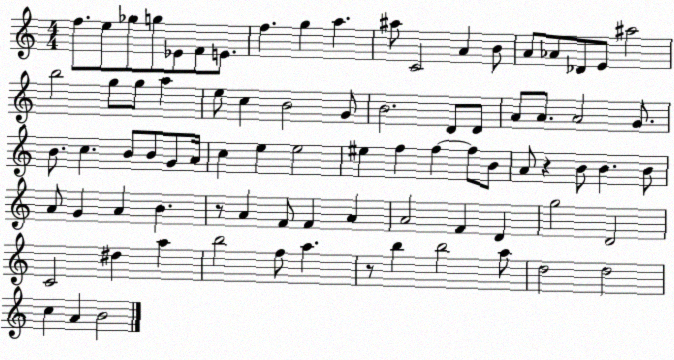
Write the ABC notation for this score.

X:1
T:
M:4/4
L:1/8
K:C
f3/2 e _g =g _E F =E3/2 | f3 g2 a3 | ^a C4 =A2 B | A _A _D E ^a4 |
b4 g g a2 | e c2 B4 G | B6 D D | A A3/2 A4 G3/2 |
B3/2 c3 B B G A/2 | c2 e2 e4 | ^e2 f2 f2- f B | A z2 B B3 B |
A G2 A2 B3 | z A2 F F2 A2 | A4 F2 D2 | g4 D4 |
C4 ^d2 a2 | b4 f a3 | z b2 b4 a | d4 d4 |
c2 A2 B4 |]